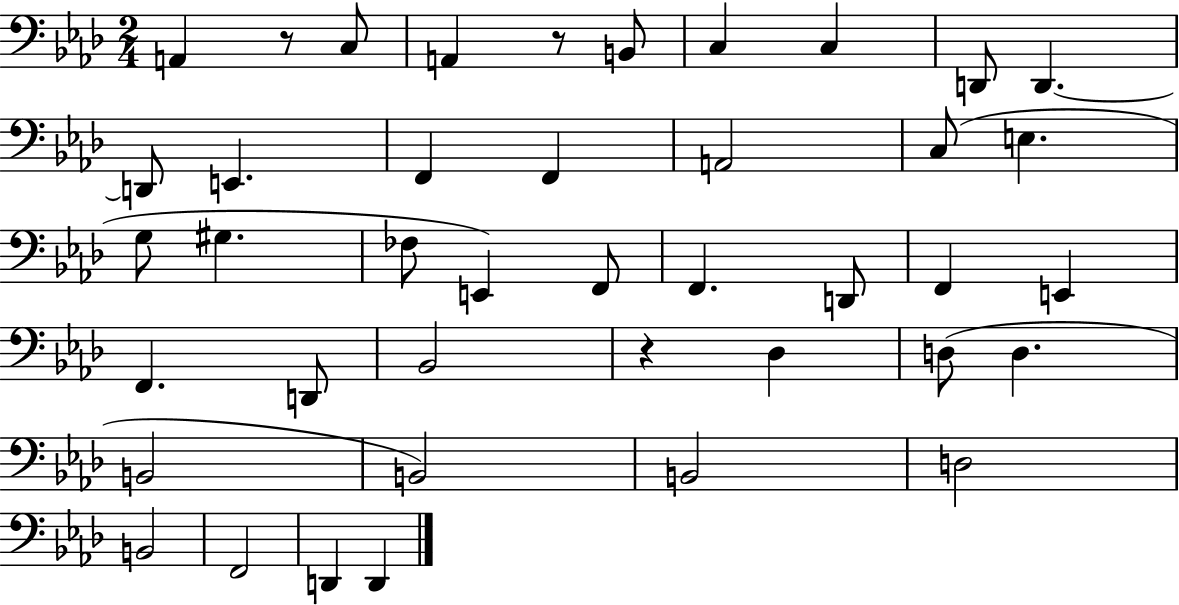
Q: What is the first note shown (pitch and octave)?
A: A2